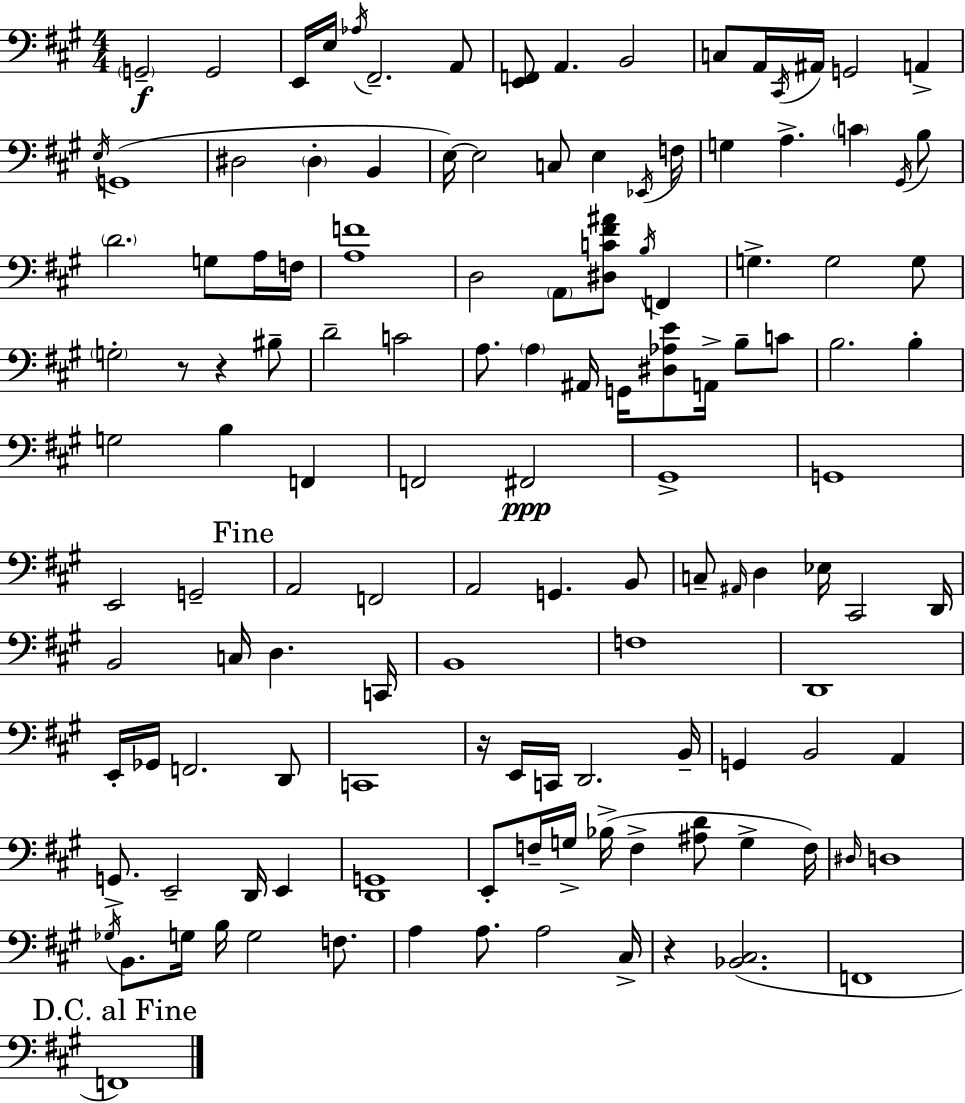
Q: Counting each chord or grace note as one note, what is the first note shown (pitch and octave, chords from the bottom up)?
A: G2